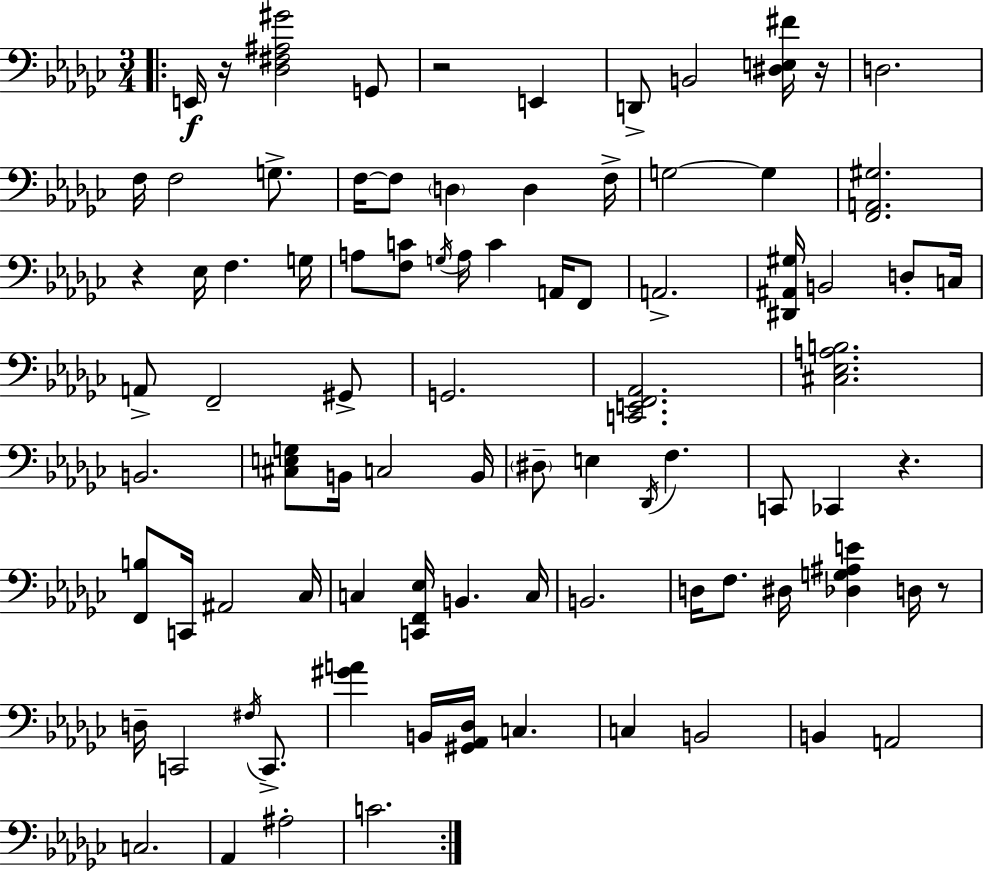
X:1
T:
M:3/4
L:1/8
K:Ebm clef=bass
|: !f!=E,,/2 z/2 [D,^F,^A,^G]4 =G,, | z4 =E,,2 | !accent!=D,, =B,,4 [^D,=E,^F]/2 z/2 | =D,6 |
F,/2 F,4 !accent!=G,3/2 | F,/2- F, =D,2 =D,2 !accent!F,/2 | =G,4- =G,2 | [F,,=A,,^G,]6 |
z2 E,/2 F,3 =G,/2 | =A, [F,=C] {/=G,/2} =A,/2 =C2 =A,,/2 F,, | !accent!=A,,6 | [^D,,^A,,^G,]/2 =B,,4 .=D, =C,/2 |
!accent!=A,, !tenuto!F,,4 !accent!^G,, | =G,,6 | [=C,,=E,,F,,A,,]6 | [^C,E,=A,=B,]6 |
=B,,6 | [^C,=E,=G,] =B,,/2 =C,4 =B,,/2 | !tenuto!^D, =E,2 {/_D,,/2} F,3 | =C,, _C,,2 z3 |
[F,,=B,] =C,,/2 ^A,,4 _C,/2 | =C,2 [=C,,F,,E,]/2 =B,,3 =C,/2 | =B,,6 | =D,/2 F,3/2 ^D,/2 [_D,=G,^A,=E]2 =D,/2 z |
!tenuto!=D,/2 =C,,4 {/^F,/2} !accent!=C,,3/2 | [^G=A]2 =B,,/2 [^G,,_A,,D,]/2 =C,3 | =C,2 =B,,4 | =B,,2 =A,,4 |
=C,6 | A,,2 .^A,4 | =C6 :|